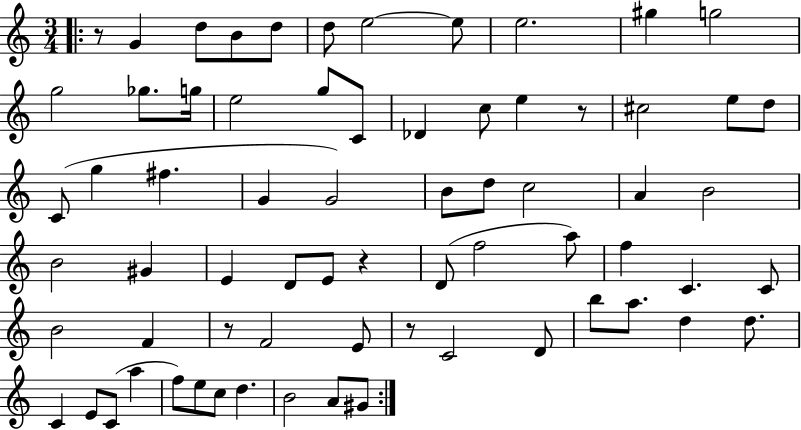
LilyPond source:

{
  \clef treble
  \numericTimeSignature
  \time 3/4
  \key c \major
  \repeat volta 2 { \bar ".|:" r8 g'4 d''8 b'8 d''8 | d''8 e''2~ e''8 | e''2. | gis''4 g''2 | \break g''2 ges''8. g''16 | e''2 g''8 c'8 | des'4 c''8 e''4 r8 | cis''2 e''8 d''8 | \break c'8( g''4 fis''4. | g'4 g'2) | b'8 d''8 c''2 | a'4 b'2 | \break b'2 gis'4 | e'4 d'8 e'8 r4 | d'8( f''2 a''8) | f''4 c'4. c'8 | \break b'2 f'4 | r8 f'2 e'8 | r8 c'2 d'8 | b''8 a''8. d''4 d''8. | \break c'4 e'8 c'8( a''4 | f''8) e''8 c''8 d''4. | b'2 a'8 gis'8 | }
}